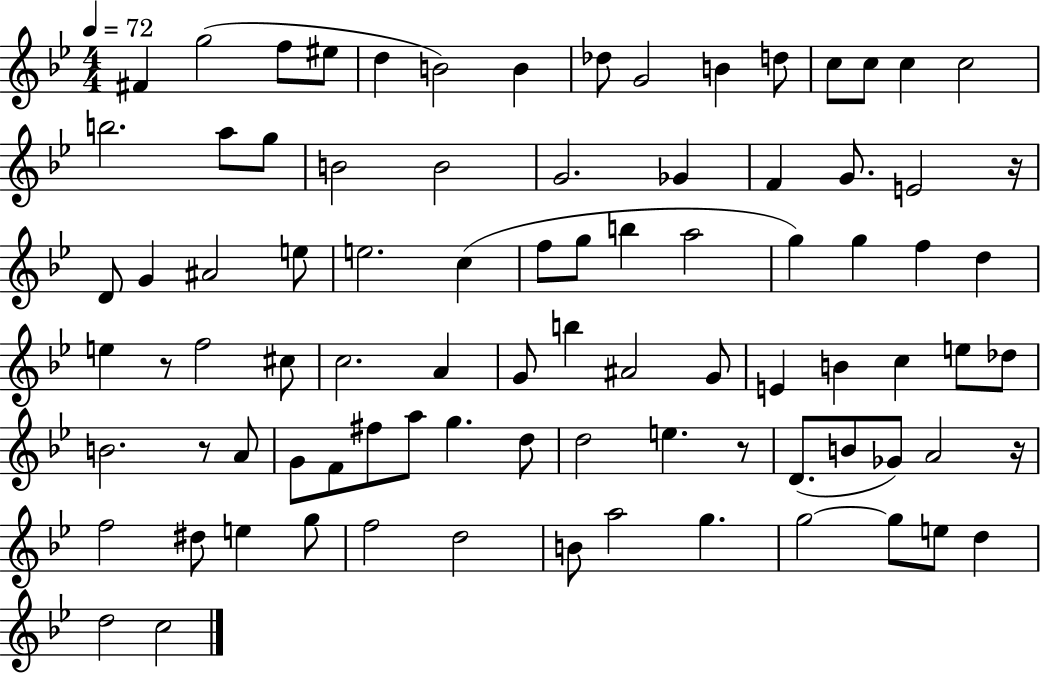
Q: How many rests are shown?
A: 5